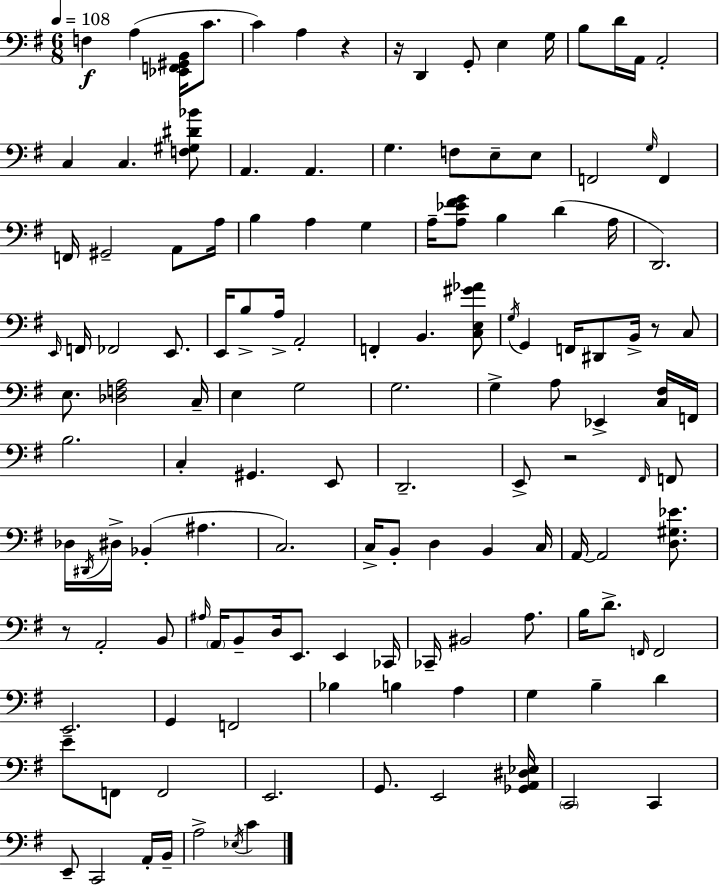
{
  \clef bass
  \numericTimeSignature
  \time 6/8
  \key e \minor
  \tempo 4 = 108
  f4\f a4( <ees, f, gis, b,>16 c'8. | c'4) a4 r4 | r16 d,4 g,8-. e4 g16 | b8 d'16 a,16 a,2-. | \break c4 c4. <f gis dis' bes'>8 | a,4. a,4. | g4. f8 e8-- e8 | f,2 \grace { g16 } f,4 | \break f,16 gis,2-- a,8 a16 | b4 a4 g4 | a16-- <a ees' fis' g'>8 b4 d'4( a16 | d,2.) | \break \grace { e,16 } f,16 fes,2 e,8. | e,16 b8-> a16-> a,2-. | f,4-. b,4. <c e gis' aes'>8 | \acciaccatura { g16 } g,4 f,16 dis,8 b,16-> r8 c8 | \break e8. <des f a>2 c16-- | e4 g2 | g2. | g4-> a8 ees,4-> <c fis>16 f,16 | \break b2. | c4-. gis,4. e,8 | d,2.-- | e,8-> r2 \grace { fis,16 } f,8 | \break des16 \acciaccatura { dis,16 } dis16-> bes,4-.( ais4. | c2.) | c16-> b,8-. d4 b,4 c16 | a,16~ a,2 <d gis ees'>8. | \break r8 a,2-. b,8 | \grace { ais16 } \parenthesize a,16 b,8-- d16 e,8. e,4 ces,16 | ces,16-- bis,2 a8. | b16 d'8.-> \grace { f,16 } f,2 | \break e,2.-- | g,4 f,2 | bes4 b4 a4 | g4 b4-- d'4 | \break e'8 f,8 f,2 | e,2. | g,8. e,2 <ges, a, dis ees>16 | \parenthesize c,2 c,4 | \break e,8-- c,2 a,16-. b,16-- | a2-> \acciaccatura { ees16 } c'4 | \bar "|."
}